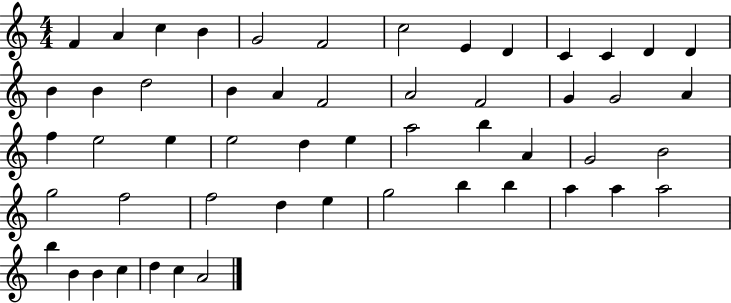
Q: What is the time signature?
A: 4/4